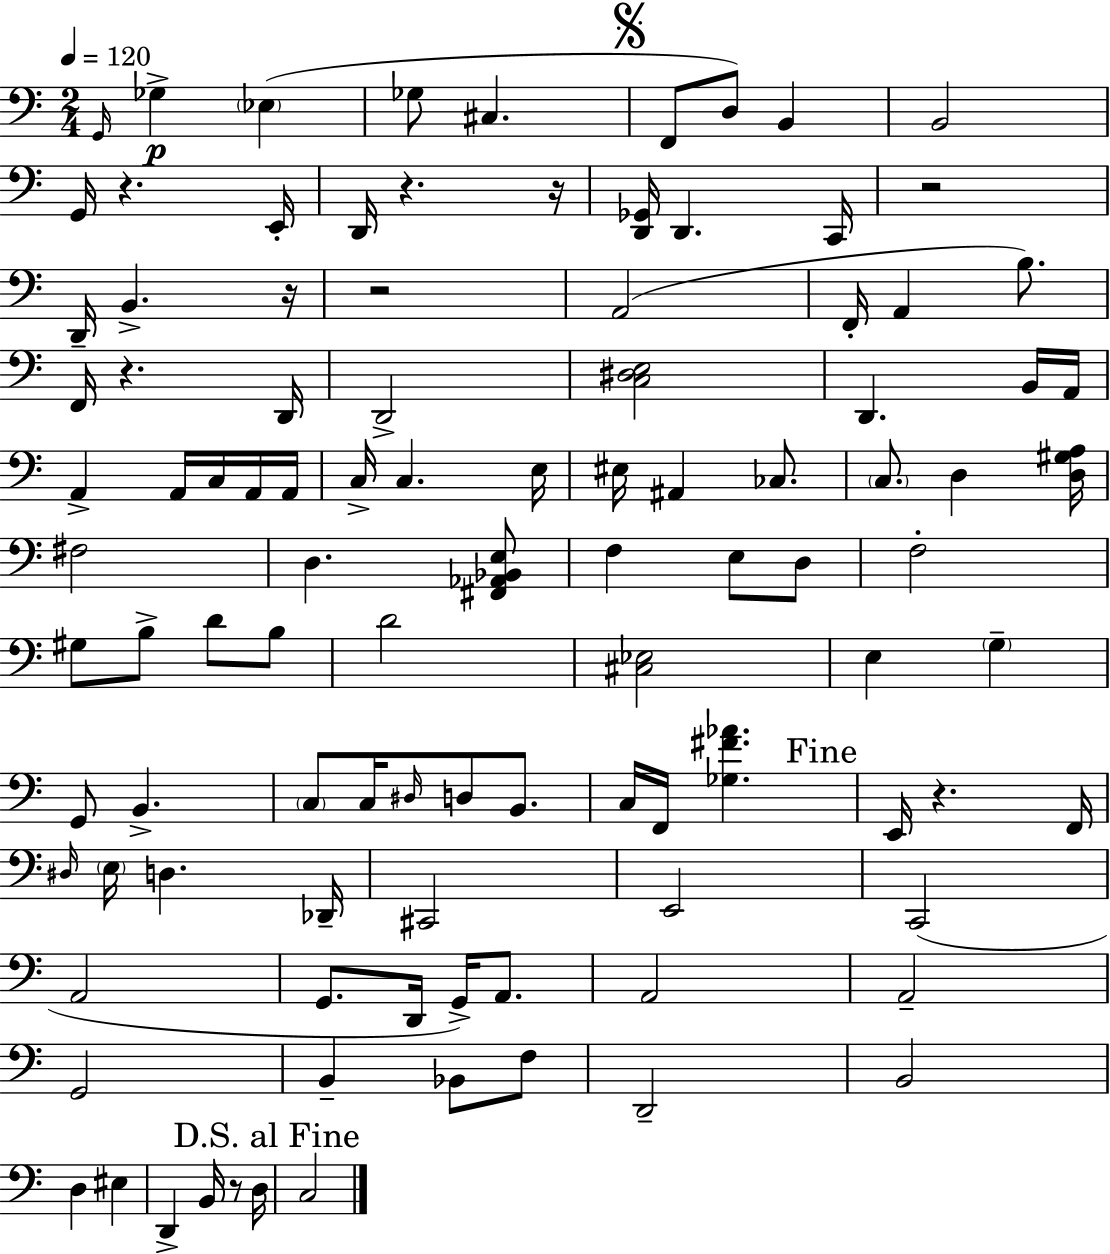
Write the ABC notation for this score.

X:1
T:
M:2/4
L:1/8
Q:1/4=120
K:C clef=bass
{G,,/2} !p!!accent!_G,2 (_E,2 | _G, ^C,3 !segno!| F,, D,) B,,2 | B,,4 |
G,,/2 z3 .E,,/2 | D,,/2 z3 z/2 | [D,,_G,,]/2 D,,3 C,,/2 | z4 |
!tenuto!D,,/2 !accent!B,,3 z/2 | z4 | (A,,4 | .F,,/2 A,,2 B,3/2) |
F,,/2 z3 D,,/2 | !accent!D,,4 | [C,^D,E,]4 | D,,3 B,,/2 A,,/2 |
!accent!A,,2 A,,/2 C,/2 A,,/2 A,,/2 | !accent!C,/2 C,3 E,/2 | ^E,/2 ^A,,2 _C,3/2 | C,3/2 D,2 [D,^G,A,]/2 |
^F,4 | D,3 [^F,,_A,,_B,,E,] | F,2 E, D, | .F,4 |
^G, !accent!B, D B, | D4 | [^C,_E,]4 | E,2 !tenuto!G,2 |
G,, !accent!B,,3 | C, C,/2 {^D,/2} =D, B,,3/2 | C,/2 F,,/2 [_G,^F_A]3 "^Fine"| E,,/2 z3 F,,/2 |
{^D,/2} E,/2 =D,3 !tenuto!_D,,/2 | ^C,,4 | E,,4 | (C,,4 |
A,,4 | G,,3/2 D,,/2 !accent!G,,/2) A,,3/2 | A,,4 | !tenuto!A,,4 |
G,,4 | !tenuto!B,,2 _B,, F, | !tenuto!D,,4 | B,,4 |
D,2 ^E,2 | !accent!D,,2 B,,/2 z D,/2 | C,4 "^D.S. al Fine"|]